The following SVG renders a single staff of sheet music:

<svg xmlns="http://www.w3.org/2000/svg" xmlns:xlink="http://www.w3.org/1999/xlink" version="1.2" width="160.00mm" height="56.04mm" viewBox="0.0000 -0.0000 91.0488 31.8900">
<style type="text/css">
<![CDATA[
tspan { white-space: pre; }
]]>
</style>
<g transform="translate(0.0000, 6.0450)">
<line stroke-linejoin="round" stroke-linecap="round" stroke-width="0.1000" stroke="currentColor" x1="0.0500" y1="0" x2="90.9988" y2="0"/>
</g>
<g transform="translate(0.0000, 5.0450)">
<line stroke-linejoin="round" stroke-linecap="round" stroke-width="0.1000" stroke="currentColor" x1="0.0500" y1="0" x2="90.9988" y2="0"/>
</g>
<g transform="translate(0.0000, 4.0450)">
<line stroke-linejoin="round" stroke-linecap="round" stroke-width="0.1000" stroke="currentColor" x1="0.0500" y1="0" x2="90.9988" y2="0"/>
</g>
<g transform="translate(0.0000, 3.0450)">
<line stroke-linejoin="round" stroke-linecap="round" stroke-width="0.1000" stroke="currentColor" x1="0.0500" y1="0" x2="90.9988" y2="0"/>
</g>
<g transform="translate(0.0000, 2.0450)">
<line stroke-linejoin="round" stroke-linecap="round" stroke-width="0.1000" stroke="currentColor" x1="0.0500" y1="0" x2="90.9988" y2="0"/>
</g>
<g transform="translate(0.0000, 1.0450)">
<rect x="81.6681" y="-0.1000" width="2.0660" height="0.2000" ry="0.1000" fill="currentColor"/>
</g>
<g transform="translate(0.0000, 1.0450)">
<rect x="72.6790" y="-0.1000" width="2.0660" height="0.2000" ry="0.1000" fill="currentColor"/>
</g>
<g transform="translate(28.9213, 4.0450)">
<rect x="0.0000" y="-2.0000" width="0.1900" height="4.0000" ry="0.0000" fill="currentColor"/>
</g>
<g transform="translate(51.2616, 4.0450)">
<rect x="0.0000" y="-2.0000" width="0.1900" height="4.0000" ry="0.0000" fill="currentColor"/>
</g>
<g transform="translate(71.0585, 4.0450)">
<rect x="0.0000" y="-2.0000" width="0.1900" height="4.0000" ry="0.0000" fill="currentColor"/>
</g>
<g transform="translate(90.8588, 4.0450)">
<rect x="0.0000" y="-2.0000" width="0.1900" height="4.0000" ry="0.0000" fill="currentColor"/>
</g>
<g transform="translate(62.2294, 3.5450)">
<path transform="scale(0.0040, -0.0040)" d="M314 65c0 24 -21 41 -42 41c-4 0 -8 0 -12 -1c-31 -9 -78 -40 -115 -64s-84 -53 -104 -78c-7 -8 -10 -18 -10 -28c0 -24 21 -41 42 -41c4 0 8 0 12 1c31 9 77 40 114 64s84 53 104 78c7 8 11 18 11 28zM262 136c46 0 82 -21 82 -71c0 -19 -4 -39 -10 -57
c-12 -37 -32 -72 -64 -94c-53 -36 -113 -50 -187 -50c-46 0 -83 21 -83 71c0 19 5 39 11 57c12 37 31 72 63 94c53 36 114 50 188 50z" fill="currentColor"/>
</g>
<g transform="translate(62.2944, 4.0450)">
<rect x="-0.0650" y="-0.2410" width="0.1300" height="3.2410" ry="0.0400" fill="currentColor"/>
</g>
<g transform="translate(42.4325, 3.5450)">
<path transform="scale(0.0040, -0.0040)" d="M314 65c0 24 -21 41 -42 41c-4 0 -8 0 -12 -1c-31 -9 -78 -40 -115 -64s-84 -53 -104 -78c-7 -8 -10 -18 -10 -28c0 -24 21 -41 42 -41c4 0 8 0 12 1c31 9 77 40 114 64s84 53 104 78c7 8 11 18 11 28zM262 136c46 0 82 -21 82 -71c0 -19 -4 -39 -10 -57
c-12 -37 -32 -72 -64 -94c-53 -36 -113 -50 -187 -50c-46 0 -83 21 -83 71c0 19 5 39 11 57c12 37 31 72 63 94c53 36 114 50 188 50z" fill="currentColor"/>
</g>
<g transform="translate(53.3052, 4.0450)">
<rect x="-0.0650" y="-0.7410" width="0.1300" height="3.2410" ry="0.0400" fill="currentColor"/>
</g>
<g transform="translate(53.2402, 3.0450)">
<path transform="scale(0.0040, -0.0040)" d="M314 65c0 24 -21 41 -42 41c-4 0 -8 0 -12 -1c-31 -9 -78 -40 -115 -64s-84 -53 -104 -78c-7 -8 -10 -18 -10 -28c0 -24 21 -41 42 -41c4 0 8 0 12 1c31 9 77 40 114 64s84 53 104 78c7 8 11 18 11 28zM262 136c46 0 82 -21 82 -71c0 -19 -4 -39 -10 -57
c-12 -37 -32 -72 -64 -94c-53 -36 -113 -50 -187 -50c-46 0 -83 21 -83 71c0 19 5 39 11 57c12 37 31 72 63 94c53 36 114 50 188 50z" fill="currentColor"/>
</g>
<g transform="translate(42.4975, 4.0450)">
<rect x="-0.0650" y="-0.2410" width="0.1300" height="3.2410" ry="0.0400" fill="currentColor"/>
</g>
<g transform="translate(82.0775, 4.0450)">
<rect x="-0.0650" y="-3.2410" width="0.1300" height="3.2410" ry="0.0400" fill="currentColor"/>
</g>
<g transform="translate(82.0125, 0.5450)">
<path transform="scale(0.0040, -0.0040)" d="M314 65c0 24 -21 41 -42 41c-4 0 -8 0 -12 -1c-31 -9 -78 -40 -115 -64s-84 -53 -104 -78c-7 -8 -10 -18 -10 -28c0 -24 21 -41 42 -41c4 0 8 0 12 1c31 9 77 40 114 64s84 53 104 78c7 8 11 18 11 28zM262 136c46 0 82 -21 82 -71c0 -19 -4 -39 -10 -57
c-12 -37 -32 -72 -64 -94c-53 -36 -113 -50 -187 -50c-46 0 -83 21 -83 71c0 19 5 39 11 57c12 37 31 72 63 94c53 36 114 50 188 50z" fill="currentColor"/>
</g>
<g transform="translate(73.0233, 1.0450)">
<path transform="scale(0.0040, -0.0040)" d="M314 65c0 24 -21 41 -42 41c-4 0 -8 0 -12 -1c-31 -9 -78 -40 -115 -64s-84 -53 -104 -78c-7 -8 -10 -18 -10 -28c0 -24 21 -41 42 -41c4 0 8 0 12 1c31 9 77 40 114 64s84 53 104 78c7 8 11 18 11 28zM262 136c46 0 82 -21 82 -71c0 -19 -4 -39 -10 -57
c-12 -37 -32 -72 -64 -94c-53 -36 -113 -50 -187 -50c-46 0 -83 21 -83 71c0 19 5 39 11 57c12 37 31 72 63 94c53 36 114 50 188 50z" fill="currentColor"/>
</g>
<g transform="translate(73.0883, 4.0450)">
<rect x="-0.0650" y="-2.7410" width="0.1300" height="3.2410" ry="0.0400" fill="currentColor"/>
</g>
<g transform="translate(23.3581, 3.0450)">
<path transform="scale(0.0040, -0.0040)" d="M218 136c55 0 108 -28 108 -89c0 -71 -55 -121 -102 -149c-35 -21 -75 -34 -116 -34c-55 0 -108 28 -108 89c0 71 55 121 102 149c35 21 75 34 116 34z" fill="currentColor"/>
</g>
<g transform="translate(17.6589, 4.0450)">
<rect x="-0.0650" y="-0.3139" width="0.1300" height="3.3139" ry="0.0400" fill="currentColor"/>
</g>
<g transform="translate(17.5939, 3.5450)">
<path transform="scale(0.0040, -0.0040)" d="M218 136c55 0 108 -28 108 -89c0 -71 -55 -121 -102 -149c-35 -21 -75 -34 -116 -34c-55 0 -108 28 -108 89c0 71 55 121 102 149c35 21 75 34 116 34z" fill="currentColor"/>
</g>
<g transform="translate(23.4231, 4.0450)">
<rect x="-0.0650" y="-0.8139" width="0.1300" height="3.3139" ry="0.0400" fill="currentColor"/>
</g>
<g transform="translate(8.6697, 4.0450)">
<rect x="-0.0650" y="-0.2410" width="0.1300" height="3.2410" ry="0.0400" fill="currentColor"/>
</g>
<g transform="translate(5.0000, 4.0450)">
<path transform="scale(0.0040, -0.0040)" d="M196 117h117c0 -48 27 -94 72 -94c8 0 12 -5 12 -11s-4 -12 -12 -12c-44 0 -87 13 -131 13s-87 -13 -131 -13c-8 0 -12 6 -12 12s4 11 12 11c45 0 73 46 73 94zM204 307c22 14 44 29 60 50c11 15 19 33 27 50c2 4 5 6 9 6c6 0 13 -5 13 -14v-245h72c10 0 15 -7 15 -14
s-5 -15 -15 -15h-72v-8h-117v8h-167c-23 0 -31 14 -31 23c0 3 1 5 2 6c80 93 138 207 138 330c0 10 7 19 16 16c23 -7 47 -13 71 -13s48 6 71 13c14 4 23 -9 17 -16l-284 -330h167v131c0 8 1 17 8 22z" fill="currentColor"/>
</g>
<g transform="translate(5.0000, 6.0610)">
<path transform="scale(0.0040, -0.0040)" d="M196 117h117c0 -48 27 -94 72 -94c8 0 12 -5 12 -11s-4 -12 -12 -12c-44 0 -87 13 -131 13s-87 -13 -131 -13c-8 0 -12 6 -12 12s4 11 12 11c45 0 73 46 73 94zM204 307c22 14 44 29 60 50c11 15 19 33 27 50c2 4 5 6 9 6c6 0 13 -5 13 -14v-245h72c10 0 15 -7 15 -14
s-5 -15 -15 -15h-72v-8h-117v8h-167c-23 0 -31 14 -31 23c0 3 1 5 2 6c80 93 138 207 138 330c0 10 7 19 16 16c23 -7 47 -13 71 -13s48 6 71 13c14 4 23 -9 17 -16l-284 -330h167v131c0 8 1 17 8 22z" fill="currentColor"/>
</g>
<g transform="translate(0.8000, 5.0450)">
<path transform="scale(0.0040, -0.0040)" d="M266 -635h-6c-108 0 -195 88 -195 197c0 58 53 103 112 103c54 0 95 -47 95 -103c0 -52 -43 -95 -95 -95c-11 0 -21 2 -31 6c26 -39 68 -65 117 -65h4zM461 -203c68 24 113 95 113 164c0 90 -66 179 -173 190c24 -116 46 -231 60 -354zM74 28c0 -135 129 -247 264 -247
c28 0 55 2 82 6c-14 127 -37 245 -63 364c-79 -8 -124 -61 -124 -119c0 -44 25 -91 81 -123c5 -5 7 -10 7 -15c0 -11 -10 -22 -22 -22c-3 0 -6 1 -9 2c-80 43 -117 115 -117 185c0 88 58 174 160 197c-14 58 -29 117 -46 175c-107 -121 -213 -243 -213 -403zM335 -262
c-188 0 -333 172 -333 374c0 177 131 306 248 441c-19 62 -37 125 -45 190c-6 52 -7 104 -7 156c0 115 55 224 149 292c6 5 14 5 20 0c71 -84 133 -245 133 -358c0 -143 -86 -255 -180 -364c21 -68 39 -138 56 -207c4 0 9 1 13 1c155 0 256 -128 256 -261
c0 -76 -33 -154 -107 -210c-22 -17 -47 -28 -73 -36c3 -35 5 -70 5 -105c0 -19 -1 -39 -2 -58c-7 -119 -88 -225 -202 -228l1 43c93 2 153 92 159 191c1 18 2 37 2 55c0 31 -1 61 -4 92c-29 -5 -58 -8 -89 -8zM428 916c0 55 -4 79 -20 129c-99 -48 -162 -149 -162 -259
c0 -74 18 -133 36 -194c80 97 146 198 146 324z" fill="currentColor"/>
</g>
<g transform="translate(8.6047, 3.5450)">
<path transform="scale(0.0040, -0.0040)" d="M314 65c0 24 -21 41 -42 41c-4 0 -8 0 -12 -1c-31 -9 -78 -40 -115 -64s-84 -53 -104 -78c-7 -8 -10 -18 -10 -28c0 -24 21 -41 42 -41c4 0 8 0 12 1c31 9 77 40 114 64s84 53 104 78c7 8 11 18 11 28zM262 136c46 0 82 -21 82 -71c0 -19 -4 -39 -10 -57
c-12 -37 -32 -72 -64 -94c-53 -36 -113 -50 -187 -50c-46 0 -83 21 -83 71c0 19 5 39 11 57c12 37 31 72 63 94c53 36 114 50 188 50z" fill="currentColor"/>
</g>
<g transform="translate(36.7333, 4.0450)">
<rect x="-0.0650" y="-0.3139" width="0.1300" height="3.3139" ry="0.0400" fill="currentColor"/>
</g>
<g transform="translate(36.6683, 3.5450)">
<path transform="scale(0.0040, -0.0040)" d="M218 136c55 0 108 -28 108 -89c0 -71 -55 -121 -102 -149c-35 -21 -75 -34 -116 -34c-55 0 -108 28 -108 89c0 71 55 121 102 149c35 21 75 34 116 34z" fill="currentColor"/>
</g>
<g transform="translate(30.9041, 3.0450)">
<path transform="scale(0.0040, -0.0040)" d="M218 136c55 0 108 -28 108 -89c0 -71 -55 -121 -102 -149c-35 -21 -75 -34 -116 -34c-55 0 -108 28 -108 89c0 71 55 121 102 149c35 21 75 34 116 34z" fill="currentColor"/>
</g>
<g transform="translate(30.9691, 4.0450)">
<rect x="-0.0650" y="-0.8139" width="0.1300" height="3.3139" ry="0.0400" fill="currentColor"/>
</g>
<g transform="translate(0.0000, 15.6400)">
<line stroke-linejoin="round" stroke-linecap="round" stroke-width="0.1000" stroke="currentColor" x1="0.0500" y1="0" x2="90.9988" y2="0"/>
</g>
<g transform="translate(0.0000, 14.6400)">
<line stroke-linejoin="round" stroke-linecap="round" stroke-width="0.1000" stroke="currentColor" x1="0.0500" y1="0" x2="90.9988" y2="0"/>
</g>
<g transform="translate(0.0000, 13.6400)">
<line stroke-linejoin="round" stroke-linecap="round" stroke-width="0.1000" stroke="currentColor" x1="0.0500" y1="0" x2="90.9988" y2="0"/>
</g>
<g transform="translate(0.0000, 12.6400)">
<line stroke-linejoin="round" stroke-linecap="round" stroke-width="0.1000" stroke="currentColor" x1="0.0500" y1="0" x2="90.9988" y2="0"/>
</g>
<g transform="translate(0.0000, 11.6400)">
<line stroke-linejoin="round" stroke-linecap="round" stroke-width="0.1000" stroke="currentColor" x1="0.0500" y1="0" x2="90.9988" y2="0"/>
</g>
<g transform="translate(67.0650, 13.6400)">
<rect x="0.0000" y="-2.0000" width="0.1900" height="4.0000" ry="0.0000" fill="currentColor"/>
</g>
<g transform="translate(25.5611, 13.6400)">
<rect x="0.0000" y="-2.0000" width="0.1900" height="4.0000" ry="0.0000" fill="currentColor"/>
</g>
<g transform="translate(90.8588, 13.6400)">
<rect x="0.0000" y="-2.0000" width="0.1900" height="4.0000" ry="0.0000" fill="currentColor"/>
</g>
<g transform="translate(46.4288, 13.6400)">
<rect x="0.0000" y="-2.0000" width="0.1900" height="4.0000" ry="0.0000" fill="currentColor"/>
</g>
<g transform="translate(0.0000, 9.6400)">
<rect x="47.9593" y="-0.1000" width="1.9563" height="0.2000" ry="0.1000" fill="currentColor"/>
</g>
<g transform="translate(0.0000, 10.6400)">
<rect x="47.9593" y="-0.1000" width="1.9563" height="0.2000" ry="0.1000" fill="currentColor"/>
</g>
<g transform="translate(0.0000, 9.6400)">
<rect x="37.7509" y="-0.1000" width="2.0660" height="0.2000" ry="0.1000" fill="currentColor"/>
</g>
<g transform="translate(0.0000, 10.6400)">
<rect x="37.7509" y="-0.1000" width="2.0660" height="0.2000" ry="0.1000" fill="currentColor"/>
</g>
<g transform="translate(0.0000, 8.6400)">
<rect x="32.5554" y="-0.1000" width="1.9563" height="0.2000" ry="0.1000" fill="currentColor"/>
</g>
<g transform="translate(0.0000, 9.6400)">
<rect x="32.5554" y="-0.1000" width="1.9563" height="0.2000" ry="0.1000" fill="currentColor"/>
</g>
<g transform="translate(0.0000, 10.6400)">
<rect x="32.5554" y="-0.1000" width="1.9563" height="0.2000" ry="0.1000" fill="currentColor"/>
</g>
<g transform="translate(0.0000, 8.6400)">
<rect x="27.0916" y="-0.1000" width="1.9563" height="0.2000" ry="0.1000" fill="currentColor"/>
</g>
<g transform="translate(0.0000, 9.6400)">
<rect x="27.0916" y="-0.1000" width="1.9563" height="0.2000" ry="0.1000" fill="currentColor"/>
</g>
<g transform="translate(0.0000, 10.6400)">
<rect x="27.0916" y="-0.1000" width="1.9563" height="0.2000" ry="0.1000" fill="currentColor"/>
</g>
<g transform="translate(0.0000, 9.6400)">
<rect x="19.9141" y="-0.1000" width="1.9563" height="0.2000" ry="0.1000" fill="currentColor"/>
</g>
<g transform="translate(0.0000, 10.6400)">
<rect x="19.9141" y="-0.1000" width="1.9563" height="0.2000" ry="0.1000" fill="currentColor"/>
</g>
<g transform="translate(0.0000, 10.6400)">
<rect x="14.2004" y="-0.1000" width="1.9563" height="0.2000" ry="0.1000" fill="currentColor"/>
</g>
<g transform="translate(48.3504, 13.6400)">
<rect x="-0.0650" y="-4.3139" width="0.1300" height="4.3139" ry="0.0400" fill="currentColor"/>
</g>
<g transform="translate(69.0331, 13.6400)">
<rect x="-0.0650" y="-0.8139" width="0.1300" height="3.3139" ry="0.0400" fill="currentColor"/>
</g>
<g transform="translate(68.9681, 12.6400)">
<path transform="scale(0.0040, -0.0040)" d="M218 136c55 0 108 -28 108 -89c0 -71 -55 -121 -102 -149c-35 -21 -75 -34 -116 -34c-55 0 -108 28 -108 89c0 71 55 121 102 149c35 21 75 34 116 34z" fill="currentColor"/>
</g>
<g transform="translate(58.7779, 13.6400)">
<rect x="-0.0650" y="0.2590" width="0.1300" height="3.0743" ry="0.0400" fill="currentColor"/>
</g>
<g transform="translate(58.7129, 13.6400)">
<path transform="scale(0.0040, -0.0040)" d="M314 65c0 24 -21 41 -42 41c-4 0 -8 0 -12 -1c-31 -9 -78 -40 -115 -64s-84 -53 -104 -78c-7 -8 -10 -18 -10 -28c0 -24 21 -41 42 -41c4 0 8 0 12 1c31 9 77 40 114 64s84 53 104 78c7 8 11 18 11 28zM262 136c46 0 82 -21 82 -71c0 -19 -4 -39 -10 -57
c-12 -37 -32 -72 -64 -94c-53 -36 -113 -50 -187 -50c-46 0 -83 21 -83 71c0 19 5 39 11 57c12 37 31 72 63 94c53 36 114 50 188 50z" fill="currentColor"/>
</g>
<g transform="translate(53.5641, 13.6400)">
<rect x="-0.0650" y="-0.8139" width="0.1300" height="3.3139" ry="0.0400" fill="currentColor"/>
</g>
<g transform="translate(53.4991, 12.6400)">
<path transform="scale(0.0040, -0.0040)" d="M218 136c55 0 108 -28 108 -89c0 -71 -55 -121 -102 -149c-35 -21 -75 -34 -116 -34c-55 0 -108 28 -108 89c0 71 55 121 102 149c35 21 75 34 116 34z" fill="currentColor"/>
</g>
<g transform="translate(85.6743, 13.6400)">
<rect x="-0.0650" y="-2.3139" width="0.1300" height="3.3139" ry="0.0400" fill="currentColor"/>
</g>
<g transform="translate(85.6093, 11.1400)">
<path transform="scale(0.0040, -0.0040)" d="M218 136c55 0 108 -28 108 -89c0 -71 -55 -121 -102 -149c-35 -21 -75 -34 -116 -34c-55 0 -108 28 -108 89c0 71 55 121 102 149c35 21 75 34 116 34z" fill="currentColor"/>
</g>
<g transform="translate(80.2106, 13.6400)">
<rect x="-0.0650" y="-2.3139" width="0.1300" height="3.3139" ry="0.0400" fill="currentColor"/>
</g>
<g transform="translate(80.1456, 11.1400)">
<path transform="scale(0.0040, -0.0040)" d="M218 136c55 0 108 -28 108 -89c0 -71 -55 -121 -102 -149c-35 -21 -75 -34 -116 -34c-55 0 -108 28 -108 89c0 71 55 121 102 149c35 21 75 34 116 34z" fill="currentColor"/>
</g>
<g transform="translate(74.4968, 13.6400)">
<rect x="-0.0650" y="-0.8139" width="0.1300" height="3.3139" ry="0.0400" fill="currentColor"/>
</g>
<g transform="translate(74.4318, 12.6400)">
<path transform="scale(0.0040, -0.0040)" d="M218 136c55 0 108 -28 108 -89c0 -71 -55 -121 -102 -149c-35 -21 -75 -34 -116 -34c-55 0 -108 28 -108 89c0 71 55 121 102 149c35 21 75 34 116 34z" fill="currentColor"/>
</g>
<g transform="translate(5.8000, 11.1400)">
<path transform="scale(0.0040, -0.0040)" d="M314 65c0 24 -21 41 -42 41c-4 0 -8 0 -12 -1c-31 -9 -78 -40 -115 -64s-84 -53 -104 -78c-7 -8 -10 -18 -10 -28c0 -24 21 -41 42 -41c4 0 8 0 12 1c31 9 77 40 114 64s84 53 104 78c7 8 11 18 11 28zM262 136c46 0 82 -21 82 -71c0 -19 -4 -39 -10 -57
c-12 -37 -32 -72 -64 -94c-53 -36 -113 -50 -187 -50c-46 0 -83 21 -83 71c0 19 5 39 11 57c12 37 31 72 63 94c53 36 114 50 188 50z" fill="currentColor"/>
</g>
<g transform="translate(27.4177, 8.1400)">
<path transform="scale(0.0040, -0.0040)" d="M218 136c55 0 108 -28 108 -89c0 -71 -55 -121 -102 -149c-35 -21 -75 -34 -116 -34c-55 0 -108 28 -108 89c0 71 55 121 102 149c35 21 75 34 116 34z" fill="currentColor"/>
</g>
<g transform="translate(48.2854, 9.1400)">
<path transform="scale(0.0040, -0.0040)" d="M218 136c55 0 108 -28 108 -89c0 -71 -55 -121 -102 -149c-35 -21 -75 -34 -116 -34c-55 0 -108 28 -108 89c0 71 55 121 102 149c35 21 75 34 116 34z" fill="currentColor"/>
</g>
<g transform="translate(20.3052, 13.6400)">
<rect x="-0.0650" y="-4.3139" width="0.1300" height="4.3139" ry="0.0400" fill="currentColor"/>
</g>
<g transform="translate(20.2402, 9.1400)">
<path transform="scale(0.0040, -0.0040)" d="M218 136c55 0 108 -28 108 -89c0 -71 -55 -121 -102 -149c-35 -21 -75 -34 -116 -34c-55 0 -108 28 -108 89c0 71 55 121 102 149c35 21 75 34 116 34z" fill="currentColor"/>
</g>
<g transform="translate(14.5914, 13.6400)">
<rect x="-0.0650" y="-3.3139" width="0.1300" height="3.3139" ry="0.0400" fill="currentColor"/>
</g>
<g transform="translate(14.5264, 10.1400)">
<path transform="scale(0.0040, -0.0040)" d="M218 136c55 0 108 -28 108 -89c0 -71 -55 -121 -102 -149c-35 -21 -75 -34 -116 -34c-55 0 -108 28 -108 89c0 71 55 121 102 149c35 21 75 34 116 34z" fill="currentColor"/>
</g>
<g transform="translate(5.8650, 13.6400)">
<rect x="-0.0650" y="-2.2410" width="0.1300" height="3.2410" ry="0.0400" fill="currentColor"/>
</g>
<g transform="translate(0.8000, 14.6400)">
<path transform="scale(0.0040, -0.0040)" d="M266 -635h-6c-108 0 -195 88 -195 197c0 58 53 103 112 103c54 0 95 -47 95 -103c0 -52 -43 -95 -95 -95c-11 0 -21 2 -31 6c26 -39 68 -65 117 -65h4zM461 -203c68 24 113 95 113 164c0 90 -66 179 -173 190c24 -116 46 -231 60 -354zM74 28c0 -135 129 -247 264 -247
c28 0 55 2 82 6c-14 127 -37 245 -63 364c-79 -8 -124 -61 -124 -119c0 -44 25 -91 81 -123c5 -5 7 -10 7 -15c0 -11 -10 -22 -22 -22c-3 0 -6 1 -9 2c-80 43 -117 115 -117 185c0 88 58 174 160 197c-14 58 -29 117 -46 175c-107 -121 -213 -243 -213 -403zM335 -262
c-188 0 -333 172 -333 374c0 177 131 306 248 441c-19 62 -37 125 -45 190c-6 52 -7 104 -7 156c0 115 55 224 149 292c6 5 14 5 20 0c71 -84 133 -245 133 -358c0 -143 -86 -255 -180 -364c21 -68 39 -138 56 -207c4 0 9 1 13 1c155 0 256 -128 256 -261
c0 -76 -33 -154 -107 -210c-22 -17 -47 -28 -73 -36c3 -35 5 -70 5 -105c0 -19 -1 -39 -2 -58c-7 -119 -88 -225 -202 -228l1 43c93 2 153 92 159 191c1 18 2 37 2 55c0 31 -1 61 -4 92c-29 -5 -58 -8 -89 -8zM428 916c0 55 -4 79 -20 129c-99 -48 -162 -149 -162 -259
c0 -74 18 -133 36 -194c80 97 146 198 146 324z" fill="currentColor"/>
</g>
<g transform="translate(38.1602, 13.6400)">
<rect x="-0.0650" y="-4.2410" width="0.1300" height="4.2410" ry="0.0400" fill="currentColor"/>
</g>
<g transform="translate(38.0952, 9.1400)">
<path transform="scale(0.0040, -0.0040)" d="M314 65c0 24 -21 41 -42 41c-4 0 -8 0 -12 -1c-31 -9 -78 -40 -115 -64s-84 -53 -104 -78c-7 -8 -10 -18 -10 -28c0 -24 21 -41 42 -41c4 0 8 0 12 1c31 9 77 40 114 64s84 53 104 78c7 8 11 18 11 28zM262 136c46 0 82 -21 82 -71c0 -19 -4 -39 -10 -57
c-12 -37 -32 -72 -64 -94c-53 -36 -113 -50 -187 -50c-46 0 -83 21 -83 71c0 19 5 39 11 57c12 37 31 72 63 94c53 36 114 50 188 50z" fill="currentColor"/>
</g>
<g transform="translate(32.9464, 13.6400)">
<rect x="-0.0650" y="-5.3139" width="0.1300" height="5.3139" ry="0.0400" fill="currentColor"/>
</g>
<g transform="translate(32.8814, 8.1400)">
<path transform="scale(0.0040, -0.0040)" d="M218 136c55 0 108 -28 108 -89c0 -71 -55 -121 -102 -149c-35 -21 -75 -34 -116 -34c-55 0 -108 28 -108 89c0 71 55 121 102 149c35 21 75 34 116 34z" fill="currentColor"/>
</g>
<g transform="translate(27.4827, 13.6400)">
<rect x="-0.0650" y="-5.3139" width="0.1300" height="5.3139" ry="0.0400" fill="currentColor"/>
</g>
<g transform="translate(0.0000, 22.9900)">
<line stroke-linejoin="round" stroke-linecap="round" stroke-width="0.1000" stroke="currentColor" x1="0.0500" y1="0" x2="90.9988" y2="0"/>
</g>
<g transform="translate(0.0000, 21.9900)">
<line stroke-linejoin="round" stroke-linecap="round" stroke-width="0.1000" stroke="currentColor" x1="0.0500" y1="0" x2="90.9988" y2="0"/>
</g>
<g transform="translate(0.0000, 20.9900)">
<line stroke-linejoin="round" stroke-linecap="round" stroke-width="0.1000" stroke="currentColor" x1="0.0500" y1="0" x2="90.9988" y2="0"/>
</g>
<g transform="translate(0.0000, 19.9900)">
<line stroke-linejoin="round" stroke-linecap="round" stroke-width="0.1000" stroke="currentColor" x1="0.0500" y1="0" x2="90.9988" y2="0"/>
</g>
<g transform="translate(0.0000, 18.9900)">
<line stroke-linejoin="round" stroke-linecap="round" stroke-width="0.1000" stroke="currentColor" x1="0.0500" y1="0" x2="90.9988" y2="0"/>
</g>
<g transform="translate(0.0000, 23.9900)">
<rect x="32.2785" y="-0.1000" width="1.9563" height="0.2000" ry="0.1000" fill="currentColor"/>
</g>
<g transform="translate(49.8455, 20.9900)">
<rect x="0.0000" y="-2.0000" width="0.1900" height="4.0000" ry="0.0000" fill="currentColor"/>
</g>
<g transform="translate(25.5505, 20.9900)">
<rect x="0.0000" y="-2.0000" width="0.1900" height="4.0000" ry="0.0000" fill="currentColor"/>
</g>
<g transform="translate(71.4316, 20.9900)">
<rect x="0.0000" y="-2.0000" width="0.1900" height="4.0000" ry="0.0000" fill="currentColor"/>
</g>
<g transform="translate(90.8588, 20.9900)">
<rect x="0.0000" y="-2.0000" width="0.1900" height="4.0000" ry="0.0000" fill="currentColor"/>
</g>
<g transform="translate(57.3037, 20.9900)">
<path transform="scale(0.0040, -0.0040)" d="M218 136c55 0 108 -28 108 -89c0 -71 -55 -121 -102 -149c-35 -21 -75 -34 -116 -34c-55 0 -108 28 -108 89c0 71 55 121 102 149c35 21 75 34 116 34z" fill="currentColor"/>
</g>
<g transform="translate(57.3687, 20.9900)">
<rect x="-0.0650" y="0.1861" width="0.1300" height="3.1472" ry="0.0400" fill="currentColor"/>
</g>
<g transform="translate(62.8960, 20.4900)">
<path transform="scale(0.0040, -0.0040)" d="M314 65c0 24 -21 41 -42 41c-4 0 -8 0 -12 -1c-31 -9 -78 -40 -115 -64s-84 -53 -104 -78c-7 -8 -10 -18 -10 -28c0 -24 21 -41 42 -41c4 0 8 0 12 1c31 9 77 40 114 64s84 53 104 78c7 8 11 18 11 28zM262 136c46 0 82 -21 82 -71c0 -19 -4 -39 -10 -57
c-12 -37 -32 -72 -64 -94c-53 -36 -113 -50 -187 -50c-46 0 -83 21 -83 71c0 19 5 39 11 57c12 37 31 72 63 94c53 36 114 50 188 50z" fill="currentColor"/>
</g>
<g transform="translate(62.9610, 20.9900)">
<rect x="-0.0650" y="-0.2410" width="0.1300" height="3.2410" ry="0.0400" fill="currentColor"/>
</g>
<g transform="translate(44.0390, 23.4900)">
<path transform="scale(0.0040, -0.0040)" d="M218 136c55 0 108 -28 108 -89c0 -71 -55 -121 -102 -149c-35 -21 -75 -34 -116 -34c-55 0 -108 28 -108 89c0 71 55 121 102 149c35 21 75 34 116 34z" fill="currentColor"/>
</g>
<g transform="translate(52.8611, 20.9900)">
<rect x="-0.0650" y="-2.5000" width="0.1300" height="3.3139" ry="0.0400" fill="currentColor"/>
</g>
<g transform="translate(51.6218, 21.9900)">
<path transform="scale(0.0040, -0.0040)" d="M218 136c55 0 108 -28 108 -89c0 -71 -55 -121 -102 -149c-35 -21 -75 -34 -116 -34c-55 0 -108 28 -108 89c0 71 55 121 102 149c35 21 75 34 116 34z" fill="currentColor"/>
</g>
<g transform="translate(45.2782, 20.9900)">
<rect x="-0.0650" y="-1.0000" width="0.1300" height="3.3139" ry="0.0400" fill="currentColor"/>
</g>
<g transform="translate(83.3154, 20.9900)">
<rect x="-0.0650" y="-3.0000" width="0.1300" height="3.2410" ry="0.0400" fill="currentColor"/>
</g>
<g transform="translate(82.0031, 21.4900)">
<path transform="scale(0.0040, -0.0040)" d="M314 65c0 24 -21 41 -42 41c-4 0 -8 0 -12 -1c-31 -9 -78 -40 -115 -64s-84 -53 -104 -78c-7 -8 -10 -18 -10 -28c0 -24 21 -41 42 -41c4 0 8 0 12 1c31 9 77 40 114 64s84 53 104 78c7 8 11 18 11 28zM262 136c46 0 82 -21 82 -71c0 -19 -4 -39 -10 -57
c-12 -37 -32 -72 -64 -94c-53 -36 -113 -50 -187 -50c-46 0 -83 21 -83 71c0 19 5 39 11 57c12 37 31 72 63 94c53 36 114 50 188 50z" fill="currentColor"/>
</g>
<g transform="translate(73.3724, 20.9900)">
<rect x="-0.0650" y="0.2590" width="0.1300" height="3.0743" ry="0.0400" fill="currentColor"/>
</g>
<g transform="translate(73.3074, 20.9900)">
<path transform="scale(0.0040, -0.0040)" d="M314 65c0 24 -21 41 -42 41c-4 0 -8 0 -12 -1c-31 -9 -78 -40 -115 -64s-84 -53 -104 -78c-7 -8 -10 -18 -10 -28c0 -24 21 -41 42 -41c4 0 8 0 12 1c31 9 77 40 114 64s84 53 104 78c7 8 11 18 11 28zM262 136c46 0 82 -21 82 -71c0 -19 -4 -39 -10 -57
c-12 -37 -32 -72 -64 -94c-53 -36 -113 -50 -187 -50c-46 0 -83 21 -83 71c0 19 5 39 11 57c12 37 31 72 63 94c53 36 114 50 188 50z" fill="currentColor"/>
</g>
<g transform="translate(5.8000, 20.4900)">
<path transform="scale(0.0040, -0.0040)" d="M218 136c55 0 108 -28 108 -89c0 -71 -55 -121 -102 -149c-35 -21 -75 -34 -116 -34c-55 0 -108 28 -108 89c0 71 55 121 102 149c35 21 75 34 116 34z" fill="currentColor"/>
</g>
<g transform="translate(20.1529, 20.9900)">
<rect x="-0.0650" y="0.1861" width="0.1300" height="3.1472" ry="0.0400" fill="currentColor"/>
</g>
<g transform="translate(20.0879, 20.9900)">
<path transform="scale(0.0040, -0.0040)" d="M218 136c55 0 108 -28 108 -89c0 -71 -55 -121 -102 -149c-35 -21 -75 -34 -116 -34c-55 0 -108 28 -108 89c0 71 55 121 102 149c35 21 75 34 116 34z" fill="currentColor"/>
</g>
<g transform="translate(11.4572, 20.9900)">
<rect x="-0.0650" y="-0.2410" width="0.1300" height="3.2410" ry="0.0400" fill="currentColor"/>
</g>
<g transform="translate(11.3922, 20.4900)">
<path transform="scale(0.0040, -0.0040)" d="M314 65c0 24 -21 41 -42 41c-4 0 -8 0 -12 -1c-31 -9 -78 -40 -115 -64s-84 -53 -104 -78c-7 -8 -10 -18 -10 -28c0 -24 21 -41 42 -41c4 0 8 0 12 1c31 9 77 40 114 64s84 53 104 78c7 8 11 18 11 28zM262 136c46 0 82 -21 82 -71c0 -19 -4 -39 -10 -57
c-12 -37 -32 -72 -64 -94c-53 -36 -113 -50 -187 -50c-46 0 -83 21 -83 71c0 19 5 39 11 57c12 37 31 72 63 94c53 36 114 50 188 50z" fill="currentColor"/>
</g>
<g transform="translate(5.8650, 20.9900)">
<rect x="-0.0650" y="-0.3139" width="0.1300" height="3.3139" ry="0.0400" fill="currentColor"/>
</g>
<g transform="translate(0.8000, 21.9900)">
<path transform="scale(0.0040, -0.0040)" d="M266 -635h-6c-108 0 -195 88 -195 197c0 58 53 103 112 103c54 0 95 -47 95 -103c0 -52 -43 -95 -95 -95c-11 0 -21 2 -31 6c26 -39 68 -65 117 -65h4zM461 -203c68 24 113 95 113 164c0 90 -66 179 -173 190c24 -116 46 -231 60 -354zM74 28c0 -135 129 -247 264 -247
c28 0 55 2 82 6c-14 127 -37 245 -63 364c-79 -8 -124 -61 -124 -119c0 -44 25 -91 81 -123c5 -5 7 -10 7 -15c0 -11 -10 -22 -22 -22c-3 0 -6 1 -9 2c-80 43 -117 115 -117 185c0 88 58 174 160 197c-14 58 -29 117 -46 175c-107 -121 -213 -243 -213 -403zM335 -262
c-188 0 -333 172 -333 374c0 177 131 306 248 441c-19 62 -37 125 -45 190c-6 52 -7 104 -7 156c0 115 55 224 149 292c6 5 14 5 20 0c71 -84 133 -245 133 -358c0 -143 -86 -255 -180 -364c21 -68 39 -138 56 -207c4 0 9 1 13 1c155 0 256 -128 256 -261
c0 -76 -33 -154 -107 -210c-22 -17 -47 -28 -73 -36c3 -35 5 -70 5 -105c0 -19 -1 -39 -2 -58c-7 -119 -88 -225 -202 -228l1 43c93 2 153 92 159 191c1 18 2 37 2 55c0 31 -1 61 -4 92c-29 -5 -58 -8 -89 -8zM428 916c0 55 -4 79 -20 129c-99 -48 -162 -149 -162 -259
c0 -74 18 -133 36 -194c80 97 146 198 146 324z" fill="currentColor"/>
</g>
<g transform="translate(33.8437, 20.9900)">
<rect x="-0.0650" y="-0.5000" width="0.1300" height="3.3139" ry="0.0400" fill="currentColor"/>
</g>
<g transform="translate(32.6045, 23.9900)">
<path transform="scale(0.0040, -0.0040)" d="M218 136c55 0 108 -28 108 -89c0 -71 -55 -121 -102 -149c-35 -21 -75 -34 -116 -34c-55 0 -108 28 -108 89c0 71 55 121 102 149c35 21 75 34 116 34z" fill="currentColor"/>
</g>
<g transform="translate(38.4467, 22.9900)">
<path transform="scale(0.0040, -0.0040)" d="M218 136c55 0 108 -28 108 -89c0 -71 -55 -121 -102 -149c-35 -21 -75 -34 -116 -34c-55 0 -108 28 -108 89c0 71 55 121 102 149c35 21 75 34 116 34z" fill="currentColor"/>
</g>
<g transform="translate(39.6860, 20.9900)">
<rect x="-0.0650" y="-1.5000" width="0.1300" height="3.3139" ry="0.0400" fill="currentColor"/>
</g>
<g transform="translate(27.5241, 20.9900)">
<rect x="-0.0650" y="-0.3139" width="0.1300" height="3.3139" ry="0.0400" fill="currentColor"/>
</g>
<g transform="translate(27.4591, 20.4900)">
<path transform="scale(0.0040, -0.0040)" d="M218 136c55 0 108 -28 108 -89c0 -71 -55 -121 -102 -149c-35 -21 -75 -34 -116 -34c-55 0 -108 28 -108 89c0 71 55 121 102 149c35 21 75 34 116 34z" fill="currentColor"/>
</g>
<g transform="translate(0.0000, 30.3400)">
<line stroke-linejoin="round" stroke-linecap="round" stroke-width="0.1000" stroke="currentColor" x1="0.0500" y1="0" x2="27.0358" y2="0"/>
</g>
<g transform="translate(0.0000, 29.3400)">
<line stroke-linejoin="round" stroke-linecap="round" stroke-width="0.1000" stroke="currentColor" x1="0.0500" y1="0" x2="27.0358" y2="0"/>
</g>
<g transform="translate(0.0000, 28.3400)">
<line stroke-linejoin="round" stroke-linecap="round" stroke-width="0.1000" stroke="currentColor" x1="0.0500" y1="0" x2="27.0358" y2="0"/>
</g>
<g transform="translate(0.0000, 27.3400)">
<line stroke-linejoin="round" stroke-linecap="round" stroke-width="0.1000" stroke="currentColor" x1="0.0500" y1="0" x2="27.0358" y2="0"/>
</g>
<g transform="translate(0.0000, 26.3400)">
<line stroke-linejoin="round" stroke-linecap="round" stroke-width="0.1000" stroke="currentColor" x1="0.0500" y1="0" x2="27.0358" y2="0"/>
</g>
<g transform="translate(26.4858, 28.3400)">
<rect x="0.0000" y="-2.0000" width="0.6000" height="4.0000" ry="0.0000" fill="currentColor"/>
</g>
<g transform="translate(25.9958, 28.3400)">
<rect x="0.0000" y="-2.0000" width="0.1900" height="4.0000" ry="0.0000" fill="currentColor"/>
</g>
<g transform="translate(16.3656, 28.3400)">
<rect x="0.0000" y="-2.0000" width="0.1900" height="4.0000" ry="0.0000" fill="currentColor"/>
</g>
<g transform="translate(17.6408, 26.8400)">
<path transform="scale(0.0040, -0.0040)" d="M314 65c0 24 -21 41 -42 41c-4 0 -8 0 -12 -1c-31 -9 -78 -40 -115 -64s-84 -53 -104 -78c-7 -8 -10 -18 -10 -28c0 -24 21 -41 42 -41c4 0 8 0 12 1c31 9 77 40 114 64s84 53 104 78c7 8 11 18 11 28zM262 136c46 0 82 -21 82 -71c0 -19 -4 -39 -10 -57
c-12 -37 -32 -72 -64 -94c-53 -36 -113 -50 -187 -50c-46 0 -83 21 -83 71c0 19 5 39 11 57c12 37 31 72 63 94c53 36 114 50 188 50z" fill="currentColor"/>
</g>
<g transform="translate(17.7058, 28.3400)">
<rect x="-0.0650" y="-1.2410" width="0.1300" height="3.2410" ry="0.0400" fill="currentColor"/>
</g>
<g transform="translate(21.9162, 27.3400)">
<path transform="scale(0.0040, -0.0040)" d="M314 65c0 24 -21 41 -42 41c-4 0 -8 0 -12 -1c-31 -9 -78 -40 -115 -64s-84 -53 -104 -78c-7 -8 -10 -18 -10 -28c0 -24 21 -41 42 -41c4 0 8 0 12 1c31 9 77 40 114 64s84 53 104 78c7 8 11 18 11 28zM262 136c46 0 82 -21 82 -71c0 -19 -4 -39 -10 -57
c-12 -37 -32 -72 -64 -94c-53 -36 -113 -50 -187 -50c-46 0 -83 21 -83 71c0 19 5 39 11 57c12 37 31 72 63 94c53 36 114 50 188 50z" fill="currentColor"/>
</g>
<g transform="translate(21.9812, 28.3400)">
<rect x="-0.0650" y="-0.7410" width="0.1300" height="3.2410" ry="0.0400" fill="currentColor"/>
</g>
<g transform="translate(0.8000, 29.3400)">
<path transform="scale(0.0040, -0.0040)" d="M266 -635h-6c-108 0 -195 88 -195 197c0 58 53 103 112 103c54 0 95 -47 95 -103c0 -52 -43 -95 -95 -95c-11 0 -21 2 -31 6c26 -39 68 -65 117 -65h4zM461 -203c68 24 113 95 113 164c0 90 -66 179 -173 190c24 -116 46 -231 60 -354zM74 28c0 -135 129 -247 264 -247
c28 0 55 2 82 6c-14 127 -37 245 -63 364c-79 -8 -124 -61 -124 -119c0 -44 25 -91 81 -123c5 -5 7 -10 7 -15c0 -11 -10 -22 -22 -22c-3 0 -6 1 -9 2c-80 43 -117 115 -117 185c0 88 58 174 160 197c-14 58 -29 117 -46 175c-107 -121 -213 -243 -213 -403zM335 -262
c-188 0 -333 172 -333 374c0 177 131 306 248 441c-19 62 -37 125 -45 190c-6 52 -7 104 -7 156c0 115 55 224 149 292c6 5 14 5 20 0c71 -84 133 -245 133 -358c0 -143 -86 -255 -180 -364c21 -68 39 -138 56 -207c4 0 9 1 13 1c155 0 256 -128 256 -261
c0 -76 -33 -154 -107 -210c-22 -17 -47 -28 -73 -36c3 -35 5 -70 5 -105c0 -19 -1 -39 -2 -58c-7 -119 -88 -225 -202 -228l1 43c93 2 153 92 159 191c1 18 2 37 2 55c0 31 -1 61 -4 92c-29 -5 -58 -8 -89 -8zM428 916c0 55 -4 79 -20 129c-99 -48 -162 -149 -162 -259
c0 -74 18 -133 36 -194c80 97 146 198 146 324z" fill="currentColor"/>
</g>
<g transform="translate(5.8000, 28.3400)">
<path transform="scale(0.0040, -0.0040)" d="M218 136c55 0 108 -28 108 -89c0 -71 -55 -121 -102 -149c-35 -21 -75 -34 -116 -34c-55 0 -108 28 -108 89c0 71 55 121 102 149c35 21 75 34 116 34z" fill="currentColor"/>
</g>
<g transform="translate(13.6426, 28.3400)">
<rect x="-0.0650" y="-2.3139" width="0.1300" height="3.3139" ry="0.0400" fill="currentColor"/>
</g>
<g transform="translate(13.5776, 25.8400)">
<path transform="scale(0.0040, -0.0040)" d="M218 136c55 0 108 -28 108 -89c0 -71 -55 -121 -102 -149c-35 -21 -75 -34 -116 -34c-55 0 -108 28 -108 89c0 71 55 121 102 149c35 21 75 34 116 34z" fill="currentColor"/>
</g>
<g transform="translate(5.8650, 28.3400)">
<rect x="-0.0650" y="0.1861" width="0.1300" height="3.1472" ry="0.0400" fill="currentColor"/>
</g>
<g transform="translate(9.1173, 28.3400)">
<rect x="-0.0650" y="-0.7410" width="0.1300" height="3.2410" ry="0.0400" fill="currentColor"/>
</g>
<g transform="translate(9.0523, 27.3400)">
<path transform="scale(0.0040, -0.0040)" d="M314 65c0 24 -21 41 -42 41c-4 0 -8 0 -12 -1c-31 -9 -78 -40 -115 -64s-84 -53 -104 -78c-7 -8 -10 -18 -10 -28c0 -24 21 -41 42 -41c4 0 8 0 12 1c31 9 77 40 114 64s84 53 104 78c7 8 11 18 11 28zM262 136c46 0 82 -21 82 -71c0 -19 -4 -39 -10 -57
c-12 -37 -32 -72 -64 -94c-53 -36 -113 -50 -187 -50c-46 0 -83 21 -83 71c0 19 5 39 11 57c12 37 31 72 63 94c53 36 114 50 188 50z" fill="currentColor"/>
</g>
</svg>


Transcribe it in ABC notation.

X:1
T:
M:4/4
L:1/8
K:C
c4 c2 d2 | d2 c2 c4 | d4 c4 | a4 b4 |
g4 b2 d'2 | f'2 f'2 d'4 | d'2 d2 B4 | d2 d2 g2 g2 |
c2 c4 B2 | c2 C2 E2 D2 | G2 B2 c4 | B4 A4 |
B2 d4 g2 | e4 d4 |]